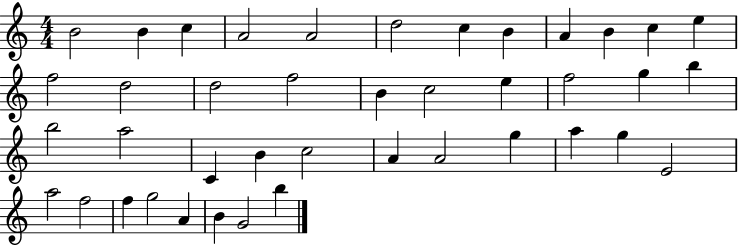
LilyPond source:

{
  \clef treble
  \numericTimeSignature
  \time 4/4
  \key c \major
  b'2 b'4 c''4 | a'2 a'2 | d''2 c''4 b'4 | a'4 b'4 c''4 e''4 | \break f''2 d''2 | d''2 f''2 | b'4 c''2 e''4 | f''2 g''4 b''4 | \break b''2 a''2 | c'4 b'4 c''2 | a'4 a'2 g''4 | a''4 g''4 e'2 | \break a''2 f''2 | f''4 g''2 a'4 | b'4 g'2 b''4 | \bar "|."
}